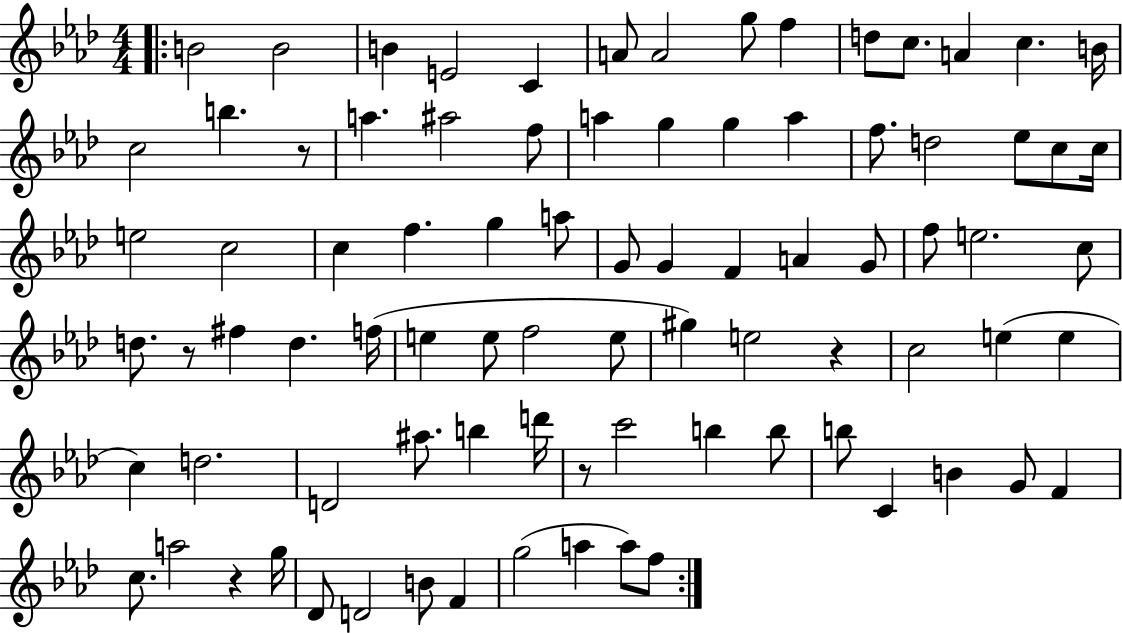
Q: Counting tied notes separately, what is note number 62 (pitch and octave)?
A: C6